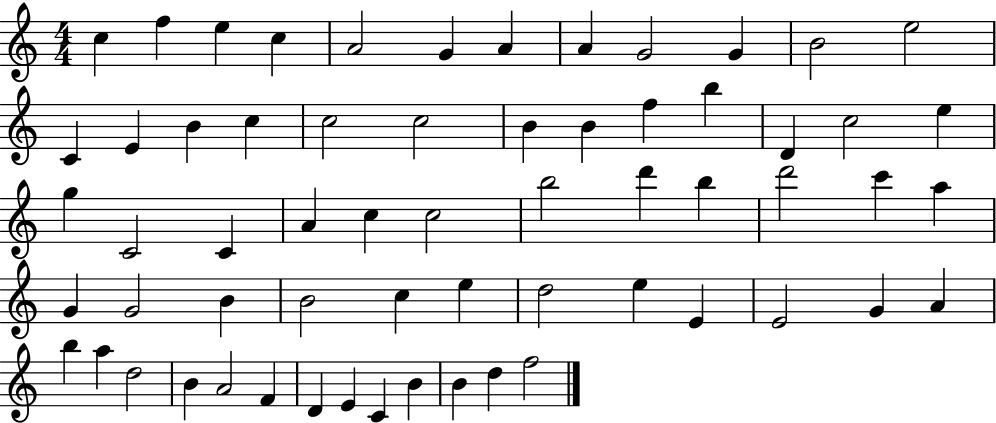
C5/q F5/q E5/q C5/q A4/h G4/q A4/q A4/q G4/h G4/q B4/h E5/h C4/q E4/q B4/q C5/q C5/h C5/h B4/q B4/q F5/q B5/q D4/q C5/h E5/q G5/q C4/h C4/q A4/q C5/q C5/h B5/h D6/q B5/q D6/h C6/q A5/q G4/q G4/h B4/q B4/h C5/q E5/q D5/h E5/q E4/q E4/h G4/q A4/q B5/q A5/q D5/h B4/q A4/h F4/q D4/q E4/q C4/q B4/q B4/q D5/q F5/h